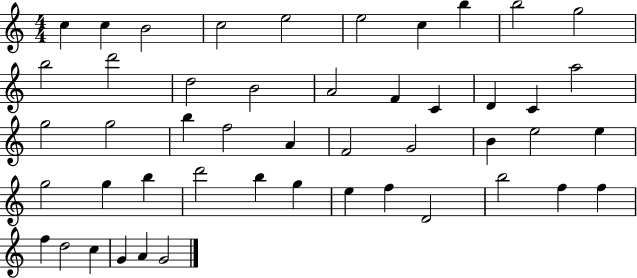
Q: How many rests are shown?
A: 0